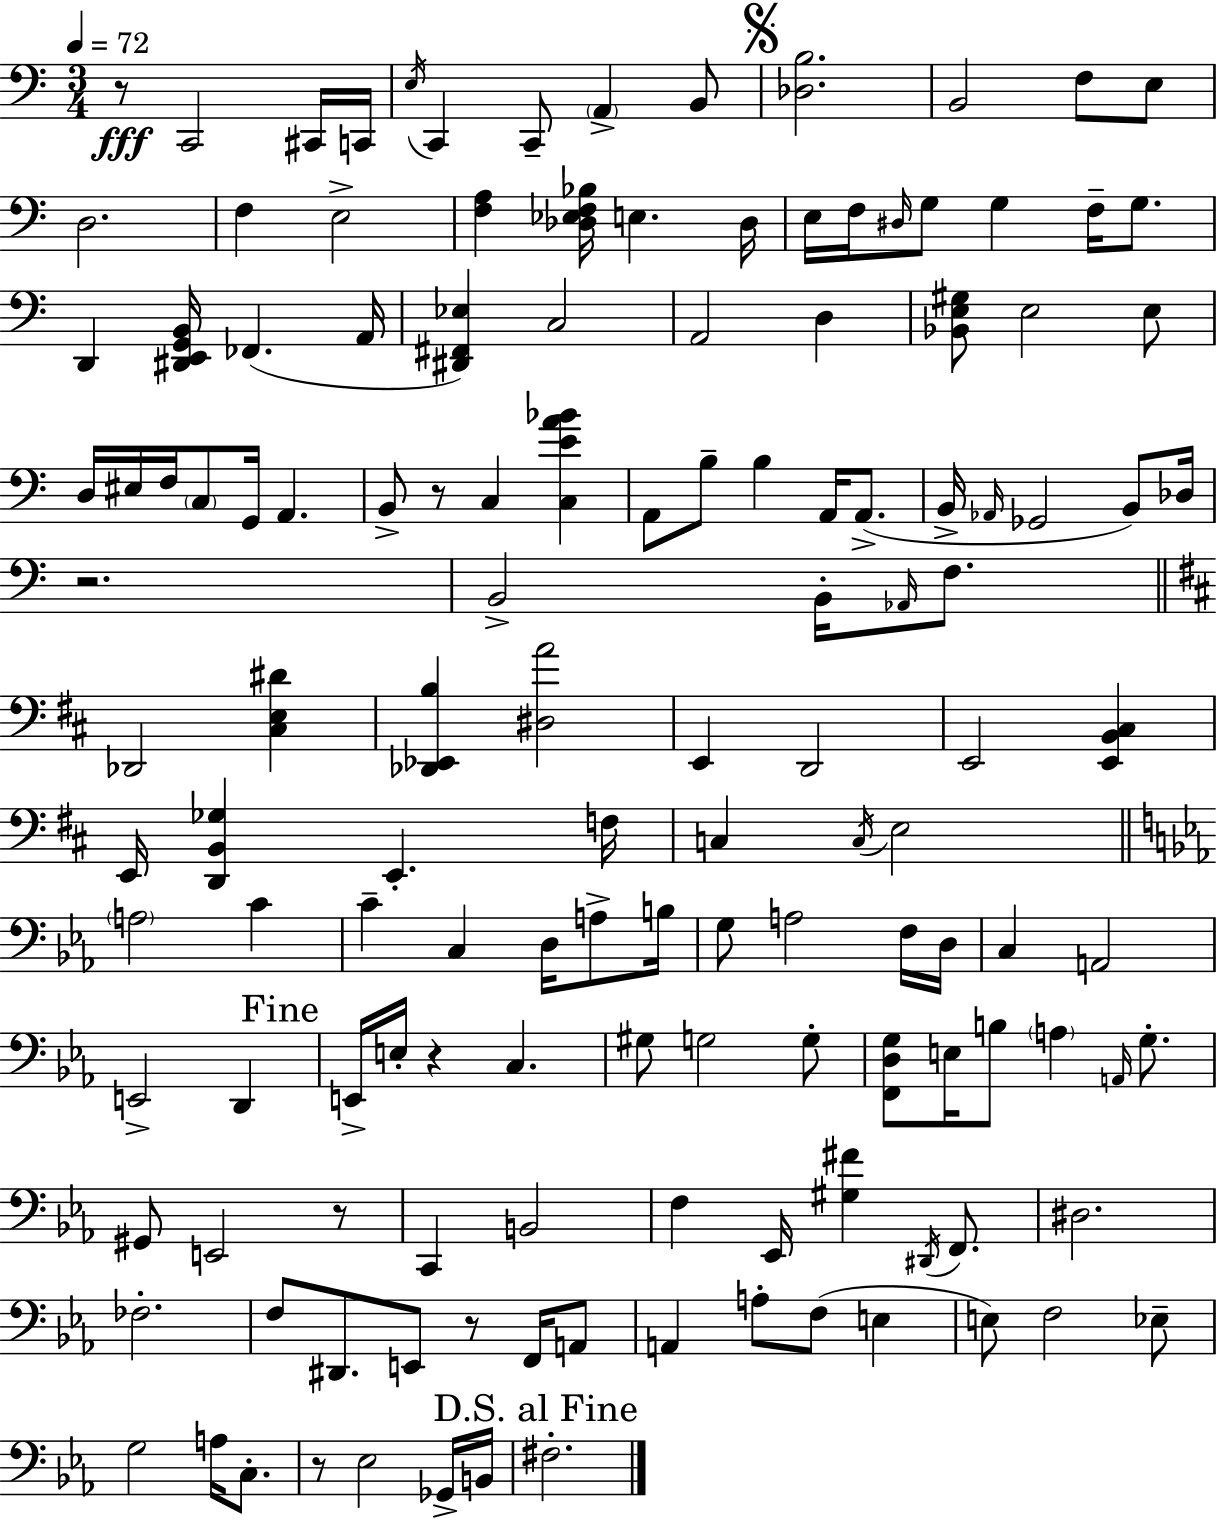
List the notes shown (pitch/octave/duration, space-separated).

R/e C2/h C#2/s C2/s {E3/s} C2/q C2/e A2/q B2/e [Db3,B3]/h. B2/h F3/e E3/e D3/h. F3/q E3/h [F3,A3]/q [Db3,Eb3,F3,Bb3]/s E3/q. Db3/s E3/s F3/s {D#3/s} G3/e G3/q F3/s G3/e. D2/q [D#2,E2,G2,B2]/s Fb2/q. A2/s [D#2,F#2,Eb3]/q C3/h A2/h D3/q [Bb2,E3,G#3]/e E3/h E3/e D3/s E#3/s F3/s C3/e G2/s A2/q. B2/e R/e C3/q [C3,E4,A4,Bb4]/q A2/e B3/e B3/q A2/s A2/e. B2/s {Ab2/s} Gb2/h B2/e Db3/s R/h. B2/h B2/s {Ab2/s} F3/e. Db2/h [C#3,E3,D#4]/q [Db2,Eb2,B3]/q [D#3,A4]/h E2/q D2/h E2/h [E2,B2,C#3]/q E2/s [D2,B2,Gb3]/q E2/q. F3/s C3/q {C3/s} E3/h A3/h C4/q C4/q C3/q D3/s A3/e B3/s G3/e A3/h F3/s D3/s C3/q A2/h E2/h D2/q E2/s E3/s R/q C3/q. G#3/e G3/h G3/e [F2,D3,G3]/e E3/s B3/e A3/q {A2/s} G3/e. G#2/e E2/h R/e C2/q B2/h F3/q Eb2/s [G#3,F#4]/q {D#2/s} F2/e. D#3/h. Fb3/h. F3/e D#2/e. E2/e R/e F2/s A2/e A2/q A3/e F3/e E3/q E3/e F3/h Eb3/e G3/h A3/s C3/e. R/e Eb3/h Gb2/s B2/s F#3/h.